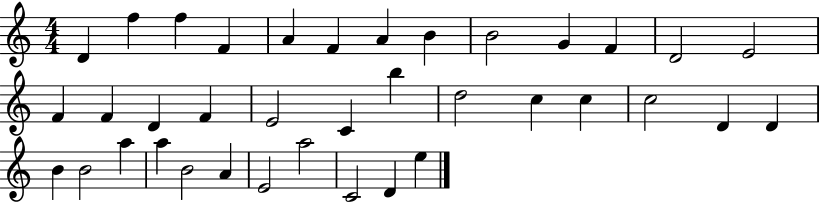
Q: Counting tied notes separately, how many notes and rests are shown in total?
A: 37